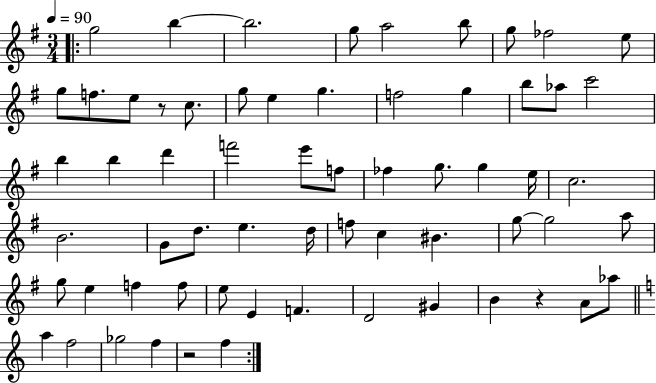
{
  \clef treble
  \numericTimeSignature
  \time 3/4
  \key g \major
  \tempo 4 = 90
  \repeat volta 2 { \bar ".|:" g''2 b''4~ | b''2. | g''8 a''2 b''8 | g''8 fes''2 e''8 | \break g''8 f''8. e''8 r8 c''8. | g''8 e''4 g''4. | f''2 g''4 | b''8 aes''8 c'''2 | \break b''4 b''4 d'''4 | f'''2 e'''8 f''8 | fes''4 g''8. g''4 e''16 | c''2. | \break b'2. | g'8 d''8. e''4. d''16 | f''8 c''4 bis'4. | g''8~ g''2 a''8 | \break g''8 e''4 f''4 f''8 | e''8 e'4 f'4. | d'2 gis'4 | b'4 r4 a'8 aes''8 | \break \bar "||" \break \key c \major a''4 f''2 | ges''2 f''4 | r2 f''4 | }
}